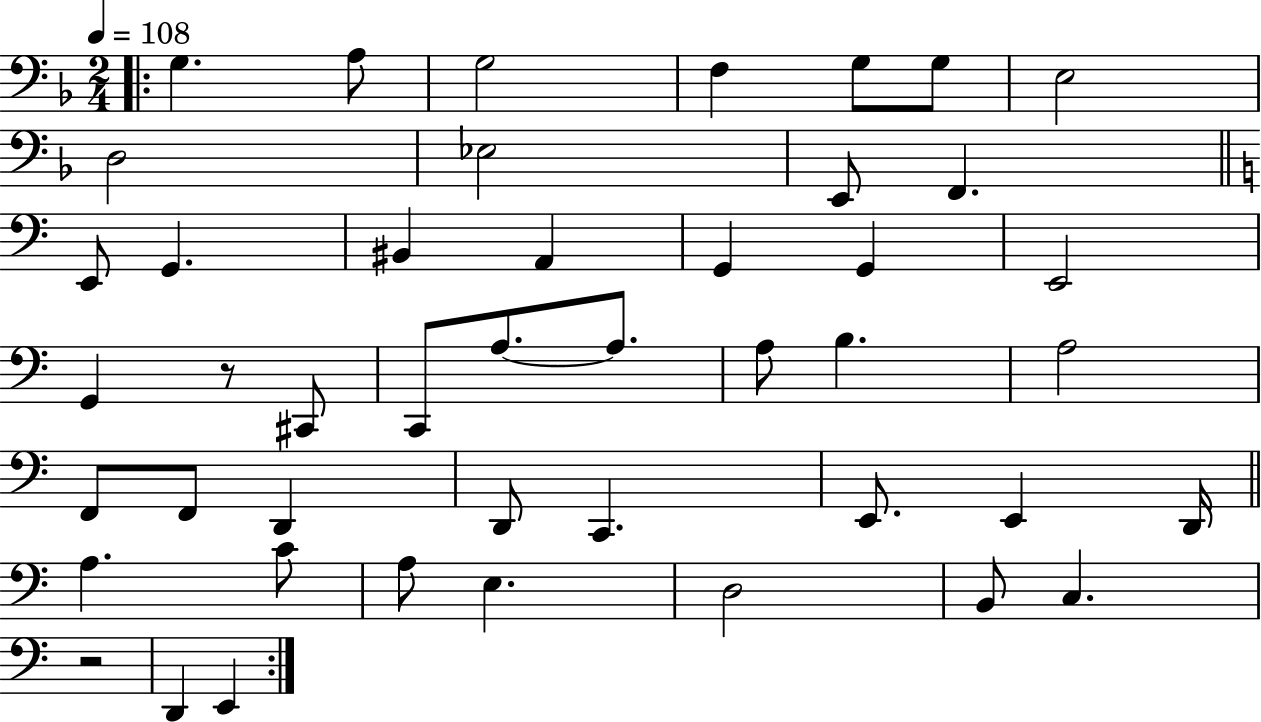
{
  \clef bass
  \numericTimeSignature
  \time 2/4
  \key f \major
  \tempo 4 = 108
  \repeat volta 2 { \bar ".|:" g4. a8 | g2 | f4 g8 g8 | e2 | \break d2 | ees2 | e,8 f,4. | \bar "||" \break \key c \major e,8 g,4. | bis,4 a,4 | g,4 g,4 | e,2 | \break g,4 r8 cis,8 | c,8 a8.~ a8. | a8 b4. | a2 | \break f,8 f,8 d,4 | d,8 c,4. | e,8. e,4 d,16 | \bar "||" \break \key c \major a4. c'8 | a8 e4. | d2 | b,8 c4. | \break r2 | d,4 e,4 | }
}